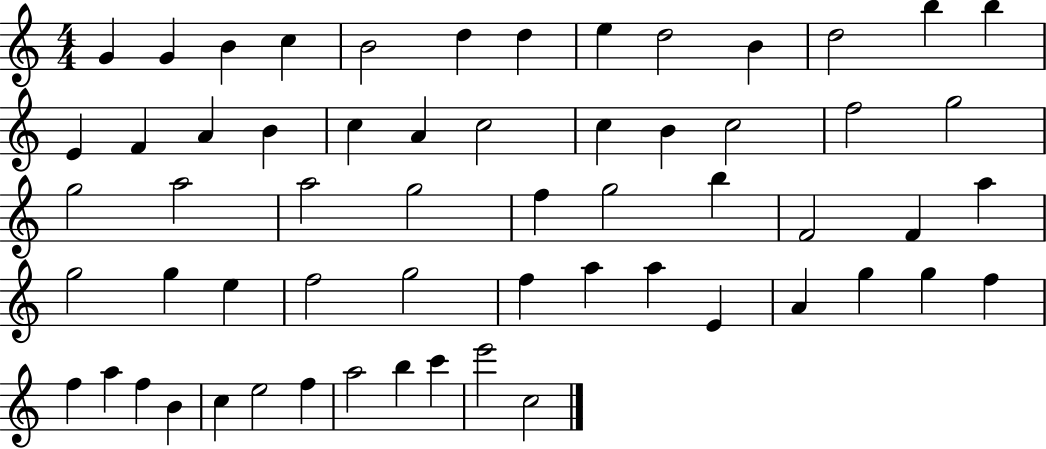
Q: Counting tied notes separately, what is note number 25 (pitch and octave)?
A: G5